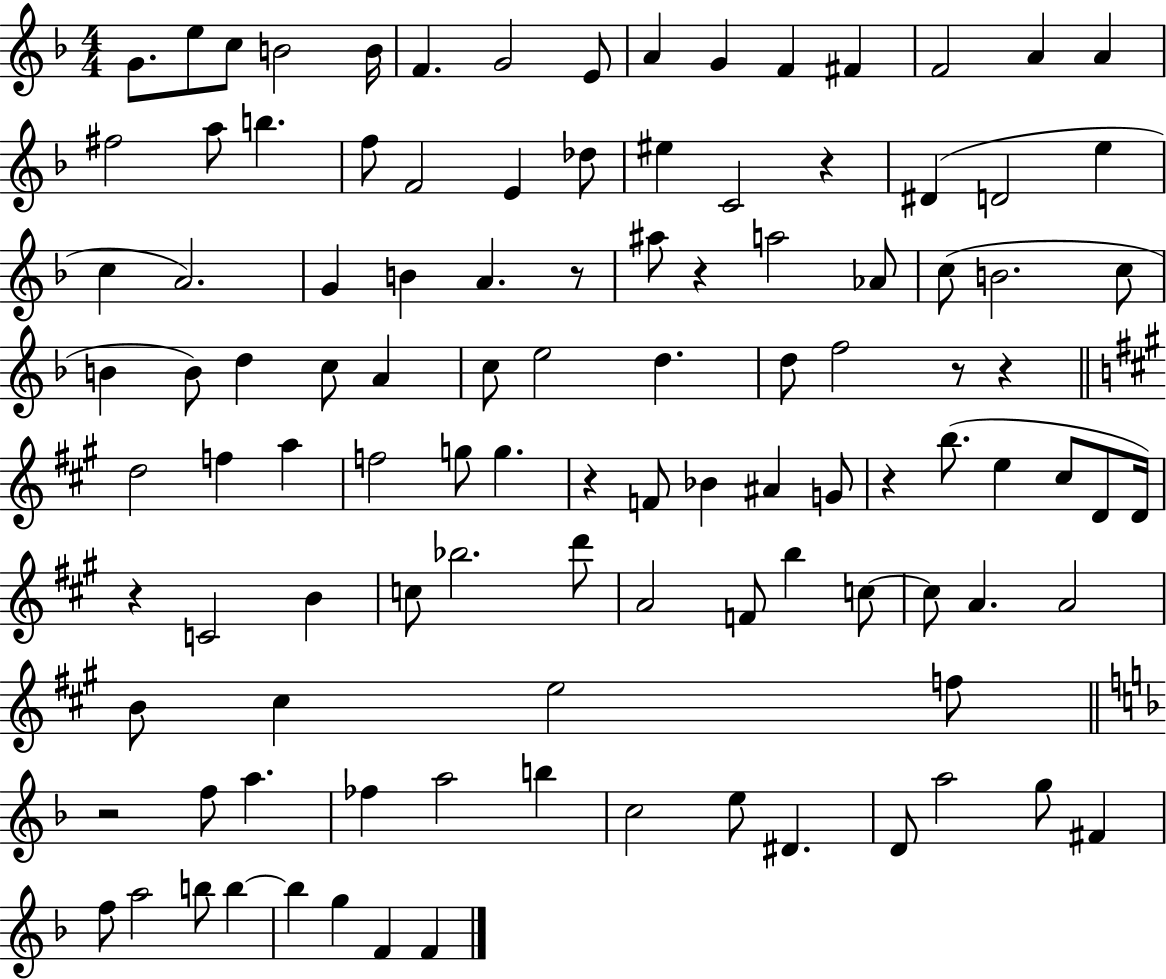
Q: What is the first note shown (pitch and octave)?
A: G4